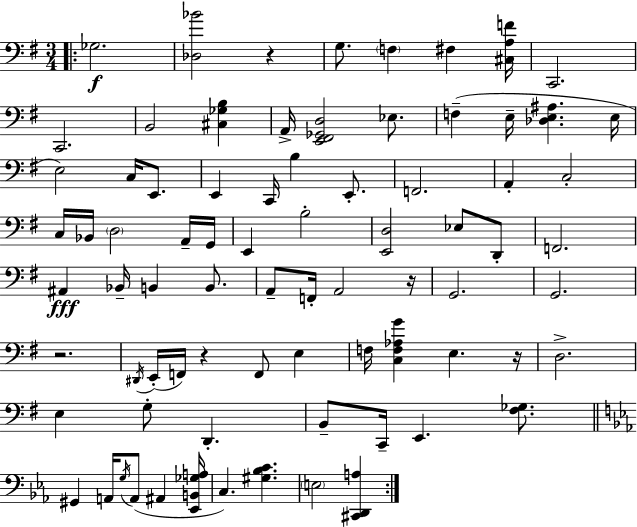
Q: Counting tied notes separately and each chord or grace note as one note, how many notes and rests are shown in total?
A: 78